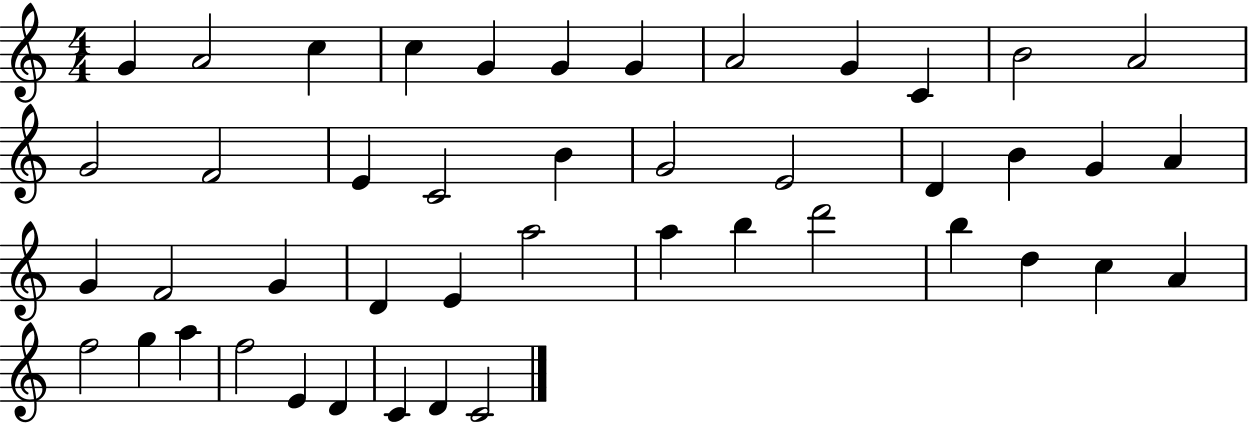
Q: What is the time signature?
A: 4/4